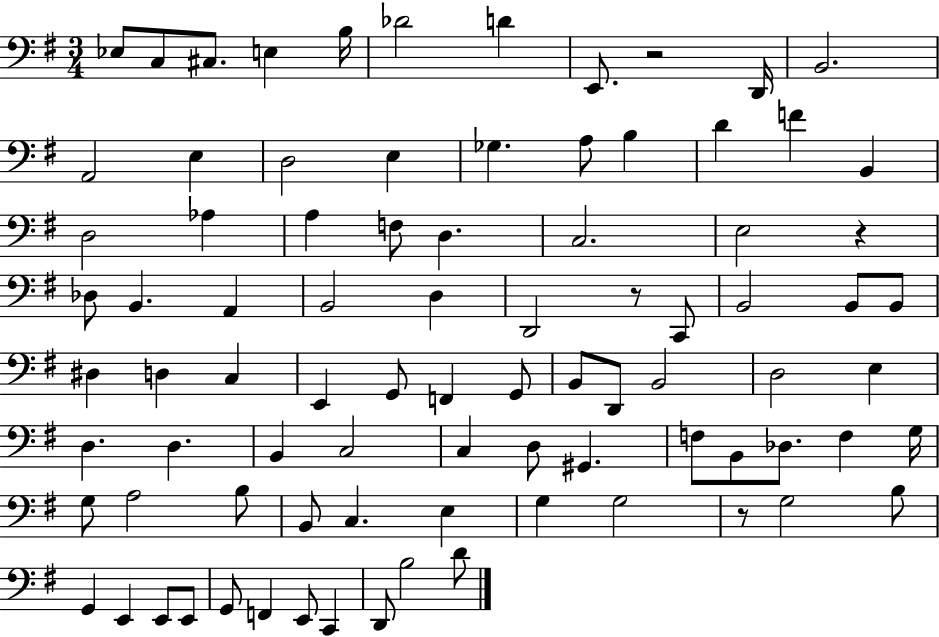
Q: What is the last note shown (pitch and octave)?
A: D4